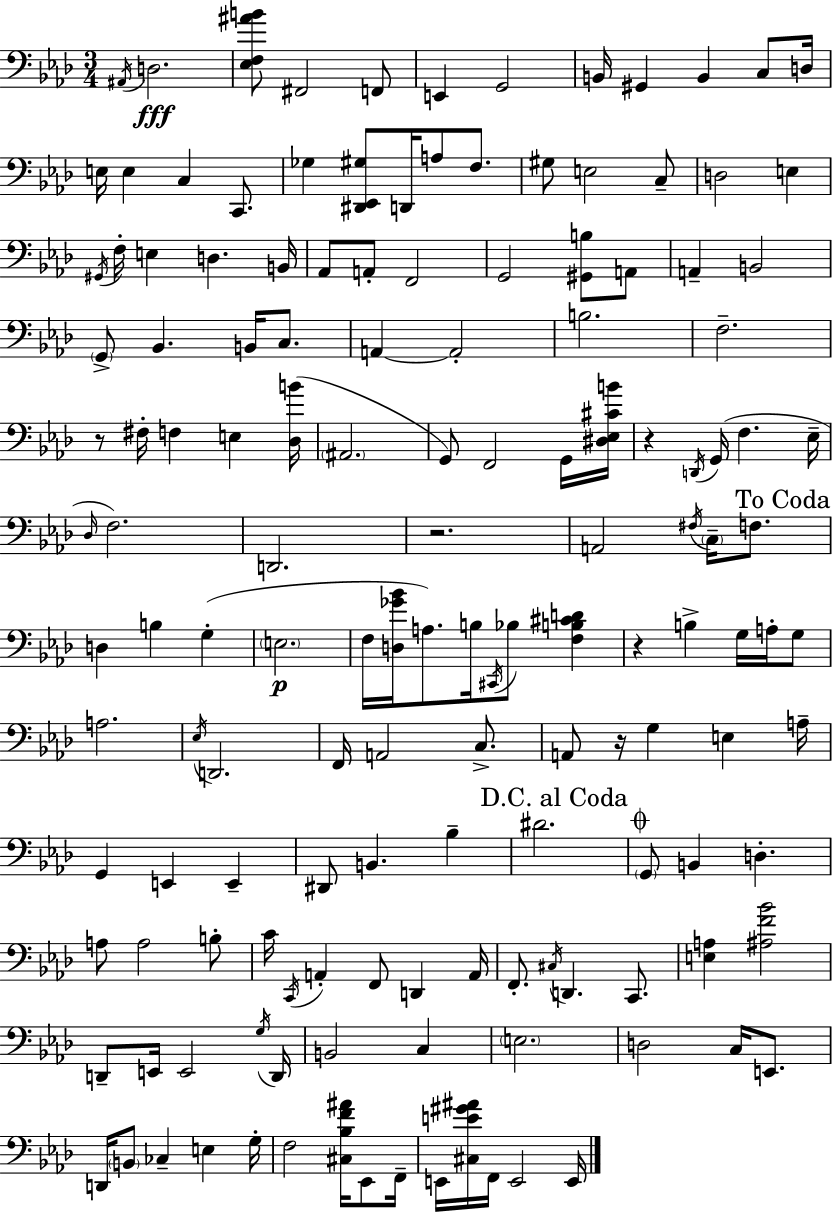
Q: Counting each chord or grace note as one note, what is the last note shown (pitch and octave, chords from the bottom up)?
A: E2